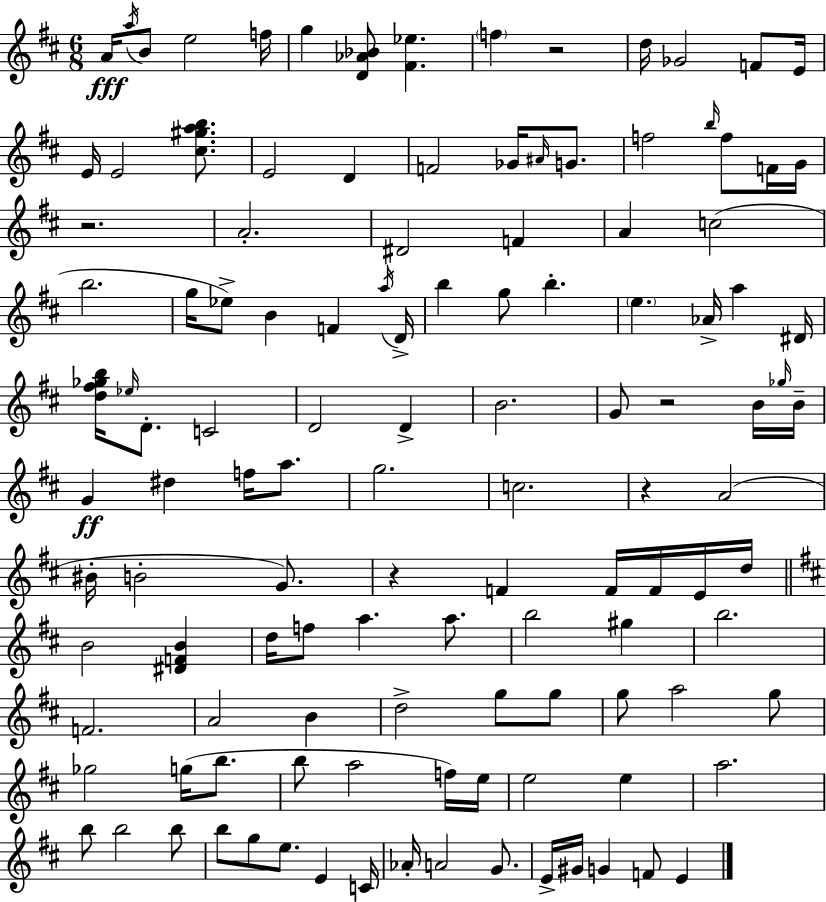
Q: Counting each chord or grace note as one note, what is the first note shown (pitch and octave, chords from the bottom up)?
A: A4